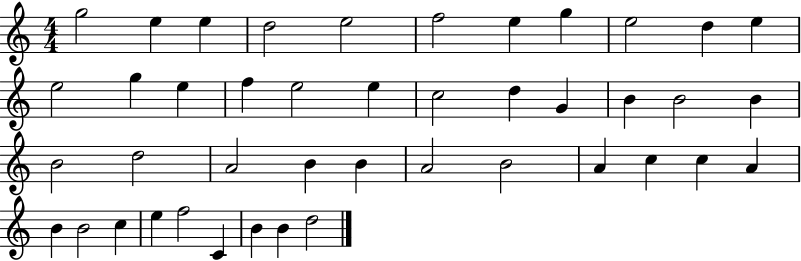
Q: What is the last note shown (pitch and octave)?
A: D5